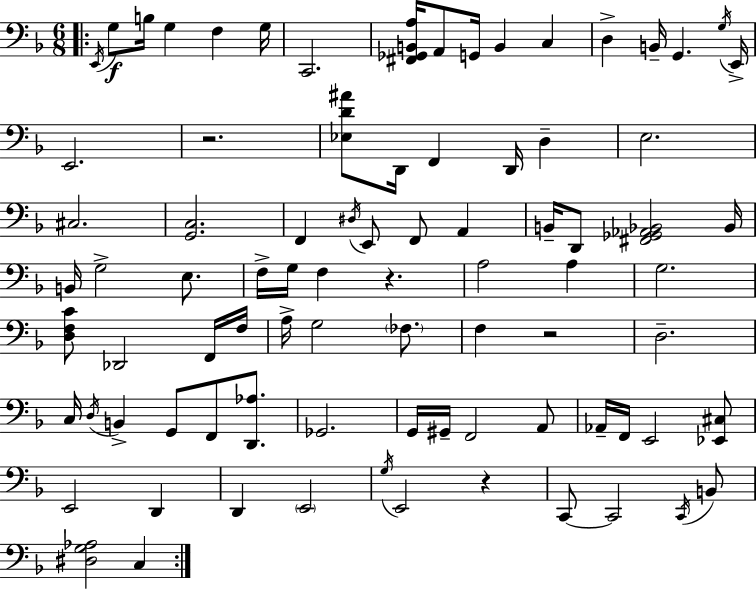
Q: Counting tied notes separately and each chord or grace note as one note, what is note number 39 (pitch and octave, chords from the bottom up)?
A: F3